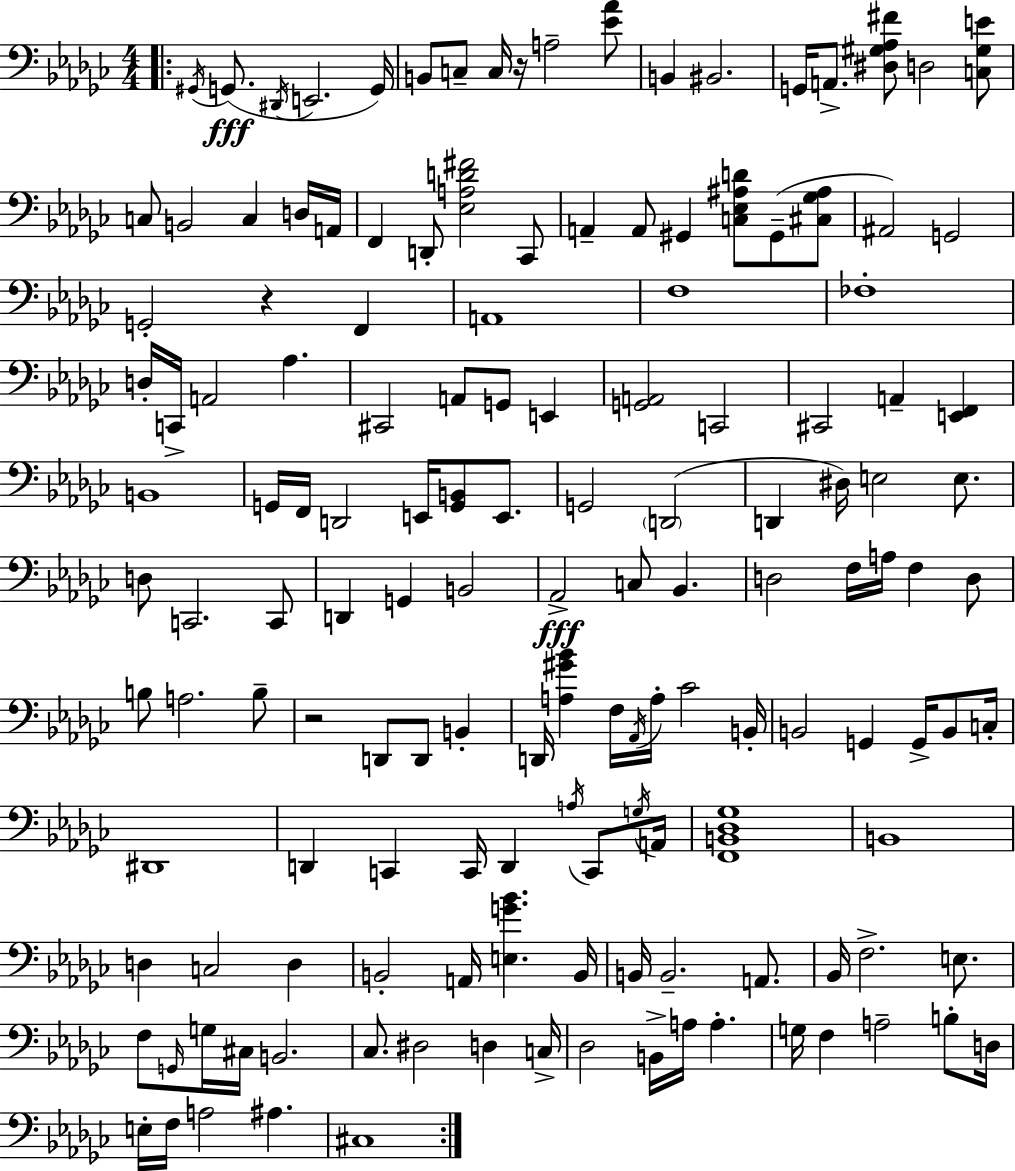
{G#2/s} G2/e. {D#2/s} E2/h. G2/s B2/e C3/e C3/s R/s A3/h [Eb4,Ab4]/e B2/q B#2/h. G2/s A2/e. [D#3,G#3,Ab3,F#4]/e D3/h [C3,G#3,E4]/e C3/e B2/h C3/q D3/s A2/s F2/q D2/e [Eb3,A3,D4,F#4]/h Cb2/e A2/q A2/e G#2/q [C3,Eb3,A#3,D4]/e G#2/e [C#3,Gb3,A#3]/e A#2/h G2/h G2/h R/q F2/q A2/w F3/w Fb3/w D3/s C2/s A2/h Ab3/q. C#2/h A2/e G2/e E2/q [G2,A2]/h C2/h C#2/h A2/q [E2,F2]/q B2/w G2/s F2/s D2/h E2/s [G2,B2]/e E2/e. G2/h D2/h D2/q D#3/s E3/h E3/e. D3/e C2/h. C2/e D2/q G2/q B2/h Ab2/h C3/e Bb2/q. D3/h F3/s A3/s F3/q D3/e B3/e A3/h. B3/e R/h D2/e D2/e B2/q D2/s [A3,G#4,Bb4]/q F3/s {Ab2/s} A3/s Cb4/h B2/s B2/h G2/q G2/s B2/e C3/s D#2/w D2/q C2/q C2/s D2/q {A3/s} C2/e {G3/s} A2/s [F2,B2,Db3,Gb3]/w B2/w D3/q C3/h D3/q B2/h A2/s [E3,G4,Bb4]/q. B2/s B2/s B2/h. A2/e. Bb2/s F3/h. E3/e. F3/e {G2/s} G3/s C#3/s B2/h. Cb3/e. D#3/h D3/q C3/s Db3/h B2/s A3/s A3/q. G3/s F3/q A3/h B3/e D3/s E3/s F3/s A3/h A#3/q. C#3/w